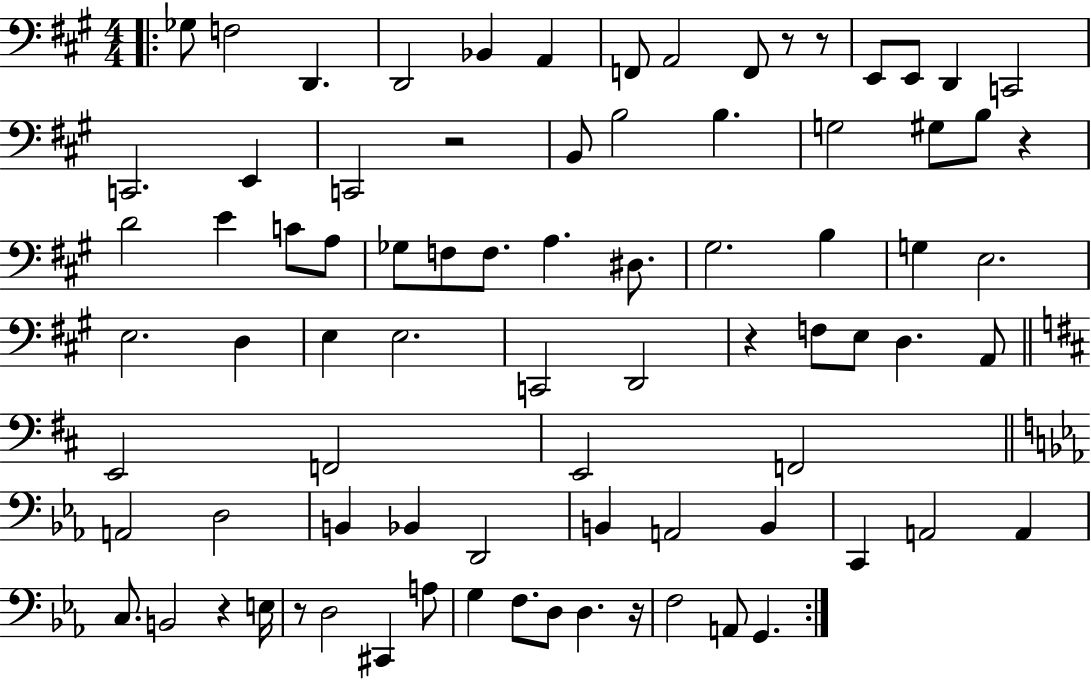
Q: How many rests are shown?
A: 8